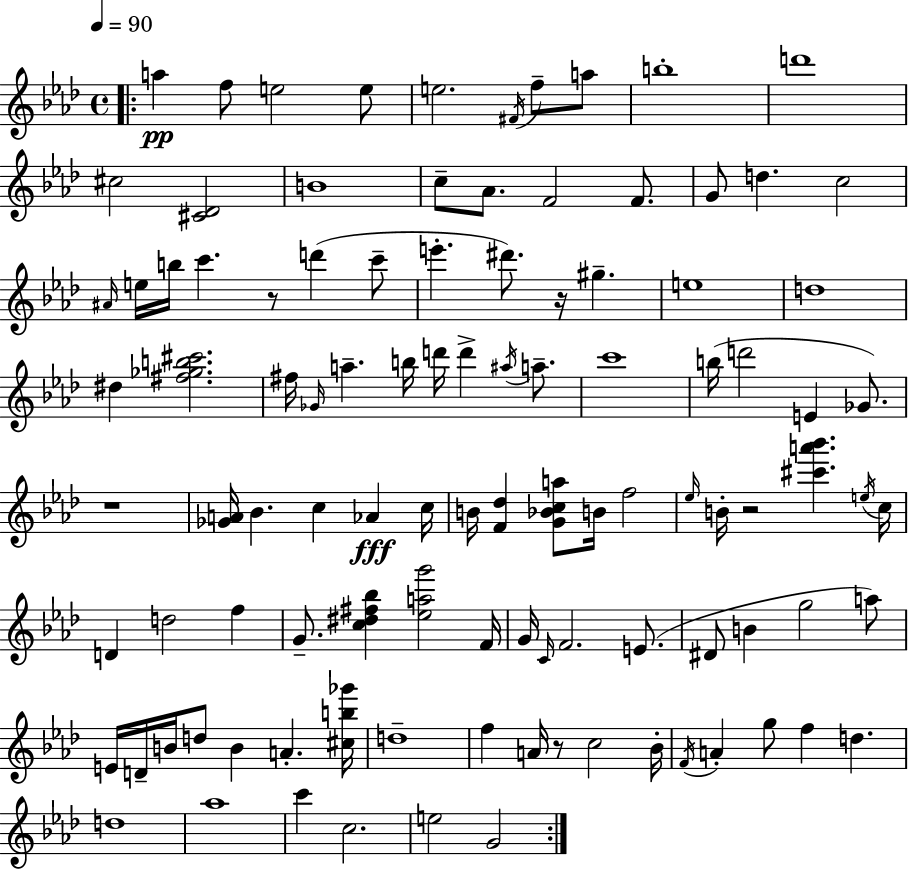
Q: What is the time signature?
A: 4/4